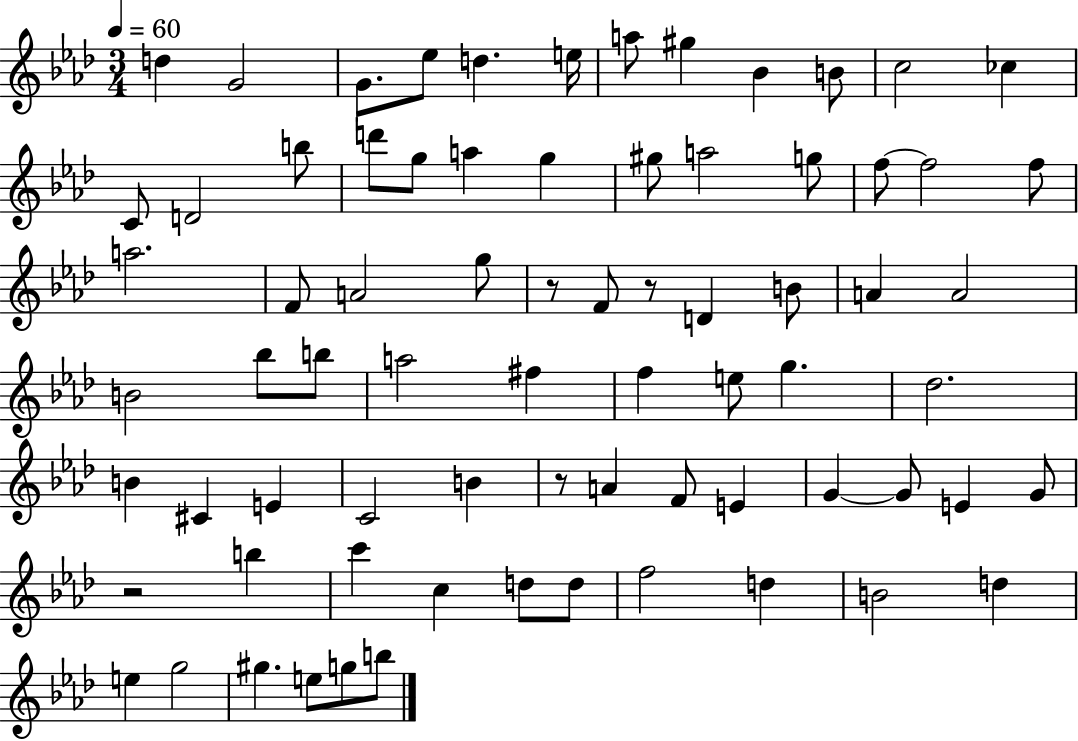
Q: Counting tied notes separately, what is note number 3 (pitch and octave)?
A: G4